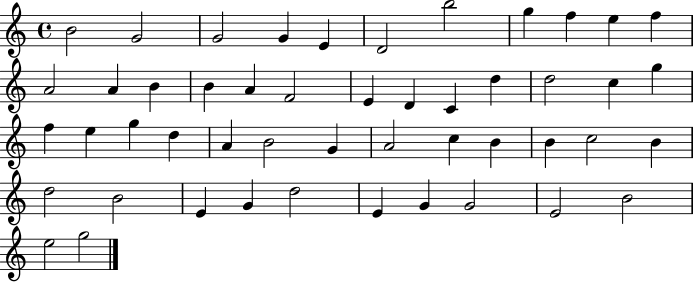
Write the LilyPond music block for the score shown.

{
  \clef treble
  \time 4/4
  \defaultTimeSignature
  \key c \major
  b'2 g'2 | g'2 g'4 e'4 | d'2 b''2 | g''4 f''4 e''4 f''4 | \break a'2 a'4 b'4 | b'4 a'4 f'2 | e'4 d'4 c'4 d''4 | d''2 c''4 g''4 | \break f''4 e''4 g''4 d''4 | a'4 b'2 g'4 | a'2 c''4 b'4 | b'4 c''2 b'4 | \break d''2 b'2 | e'4 g'4 d''2 | e'4 g'4 g'2 | e'2 b'2 | \break e''2 g''2 | \bar "|."
}